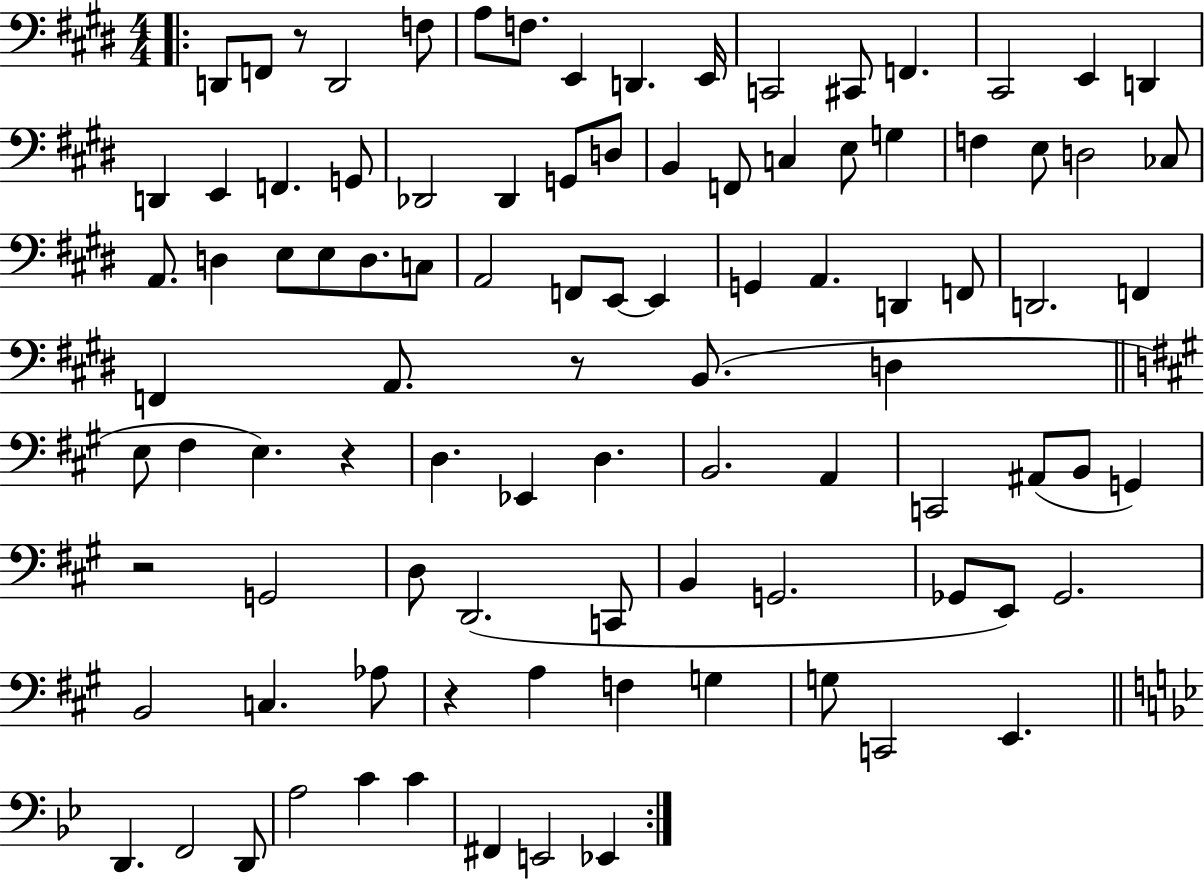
D2/e F2/e R/e D2/h F3/e A3/e F3/e. E2/q D2/q. E2/s C2/h C#2/e F2/q. C#2/h E2/q D2/q D2/q E2/q F2/q. G2/e Db2/h Db2/q G2/e D3/e B2/q F2/e C3/q E3/e G3/q F3/q E3/e D3/h Cb3/e A2/e. D3/q E3/e E3/e D3/e. C3/e A2/h F2/e E2/e E2/q G2/q A2/q. D2/q F2/e D2/h. F2/q F2/q A2/e. R/e B2/e. D3/q E3/e F#3/q E3/q. R/q D3/q. Eb2/q D3/q. B2/h. A2/q C2/h A#2/e B2/e G2/q R/h G2/h D3/e D2/h. C2/e B2/q G2/h. Gb2/e E2/e Gb2/h. B2/h C3/q. Ab3/e R/q A3/q F3/q G3/q G3/e C2/h E2/q. D2/q. F2/h D2/e A3/h C4/q C4/q F#2/q E2/h Eb2/q